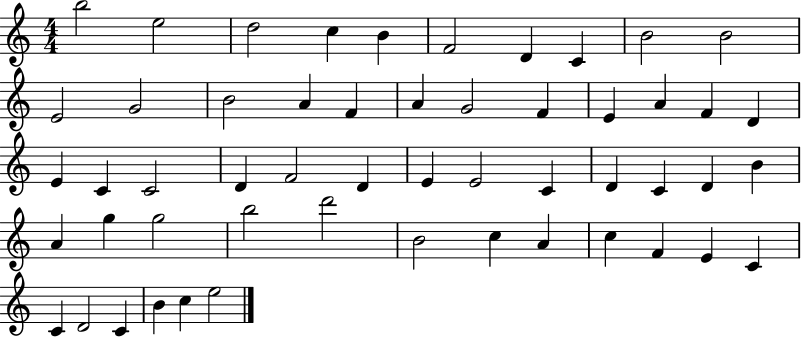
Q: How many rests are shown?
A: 0